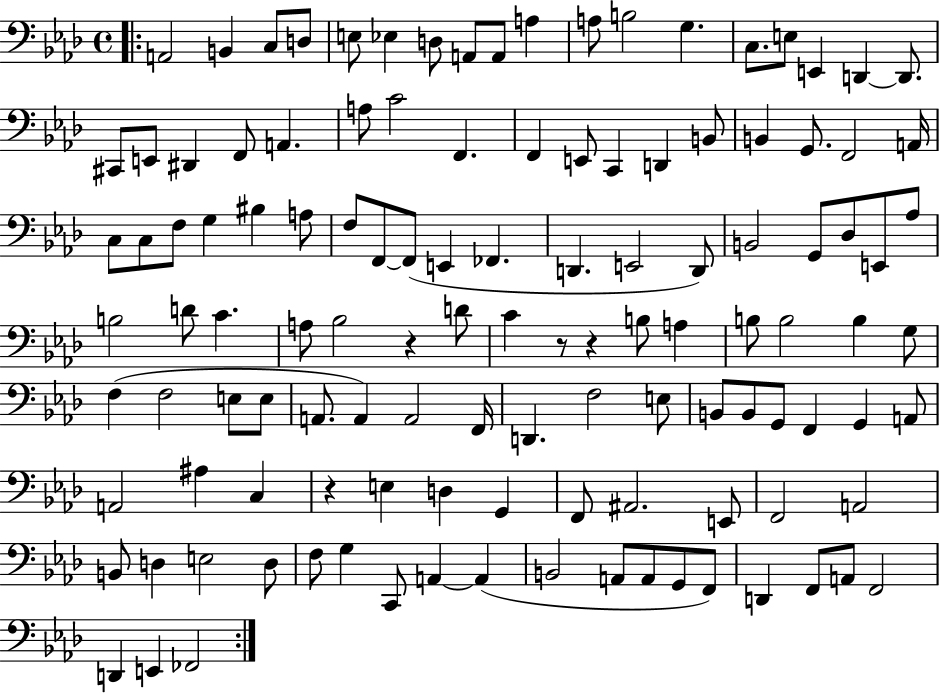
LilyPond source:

{
  \clef bass
  \time 4/4
  \defaultTimeSignature
  \key aes \major
  \repeat volta 2 { \bar ".|:" a,2 b,4 c8 d8 | e8 ees4 d8 a,8 a,8 a4 | a8 b2 g4. | c8. e8 e,4 d,4~ d,8. | \break cis,8 e,8 dis,4 f,8 a,4. | a8 c'2 f,4. | f,4 e,8 c,4 d,4 b,8 | b,4 g,8. f,2 a,16 | \break c8 c8 f8 g4 bis4 a8 | f8 f,8~ f,8( e,4 fes,4. | d,4. e,2 d,8) | b,2 g,8 des8 e,8 aes8 | \break b2 d'8 c'4. | a8 bes2 r4 d'8 | c'4 r8 r4 b8 a4 | b8 b2 b4 g8 | \break f4( f2 e8 e8 | a,8. a,4) a,2 f,16 | d,4. f2 e8 | b,8 b,8 g,8 f,4 g,4 a,8 | \break a,2 ais4 c4 | r4 e4 d4 g,4 | f,8 ais,2. e,8 | f,2 a,2 | \break b,8 d4 e2 d8 | f8 g4 c,8 a,4~ a,4( | b,2 a,8 a,8 g,8 f,8) | d,4 f,8 a,8 f,2 | \break d,4 e,4 fes,2 | }
}